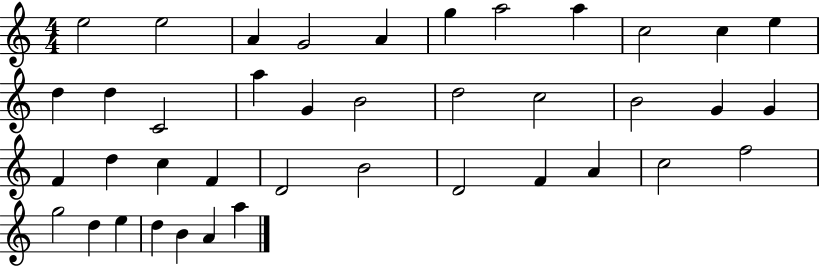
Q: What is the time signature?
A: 4/4